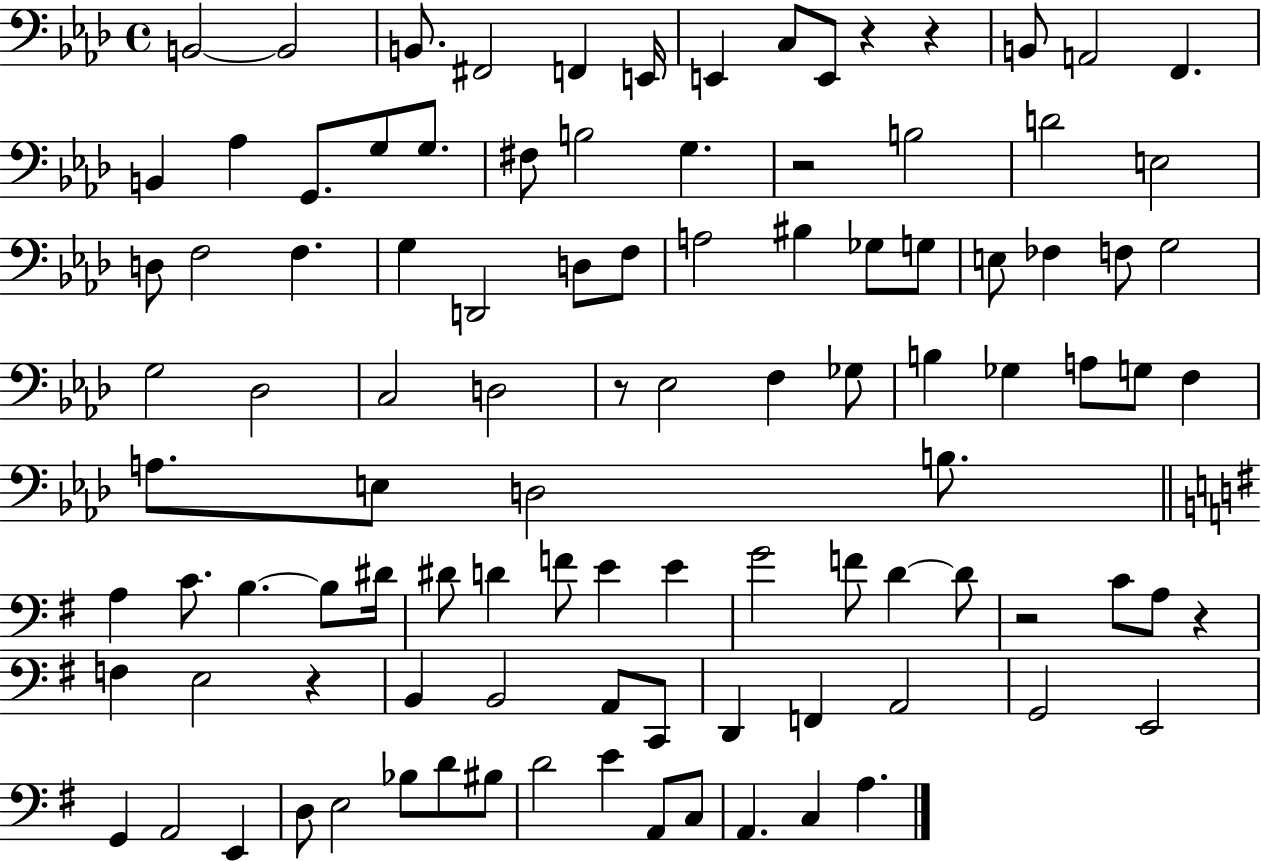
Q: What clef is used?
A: bass